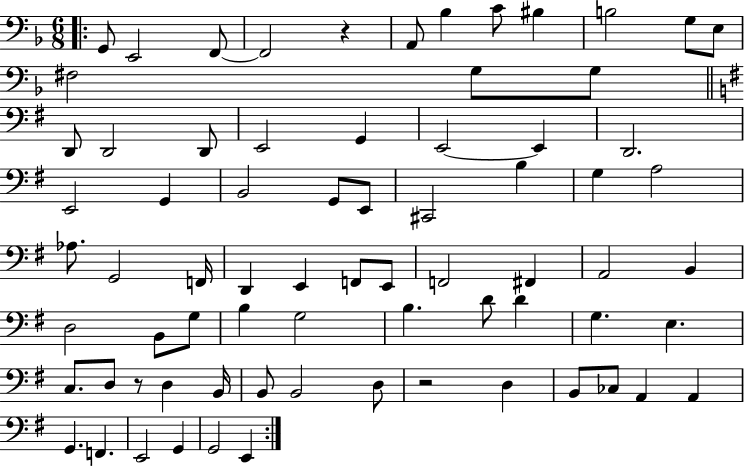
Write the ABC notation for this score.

X:1
T:
M:6/8
L:1/8
K:F clef=bass
|: G,, E,,4 F,,- | F,,4 z2 | A,, B,2 C ^B,2 | =B,4 G, E, |
^F,4 G, G, ||
K:Em clef=bass
D,, D,,4 D,, | E,,4 G,,2 | E,,4- E,,2 | D,,6 |
E,,4 G,,2 | B,,4 G,, E,, | ^C,,4 B,2 | G,2 A,4 |
_A,3/2 G,,4 =F,,/2 | D,,2 E,,2 =F,, E,, | =F,,4 ^F,,2 | A,,4 B,,2 |
D,4 B,, G, | B,2 G,4 | B,3 D D2 | G,3 E,3 |
C,3/2 D, z D,2 B,,/2 | B,, B,,4 D, | z4 D,2 | B,, _C, A,,2 A,,2 |
G,,3 =F,,3 | E,,4 G,,2 | G,,4 E,,2 :|